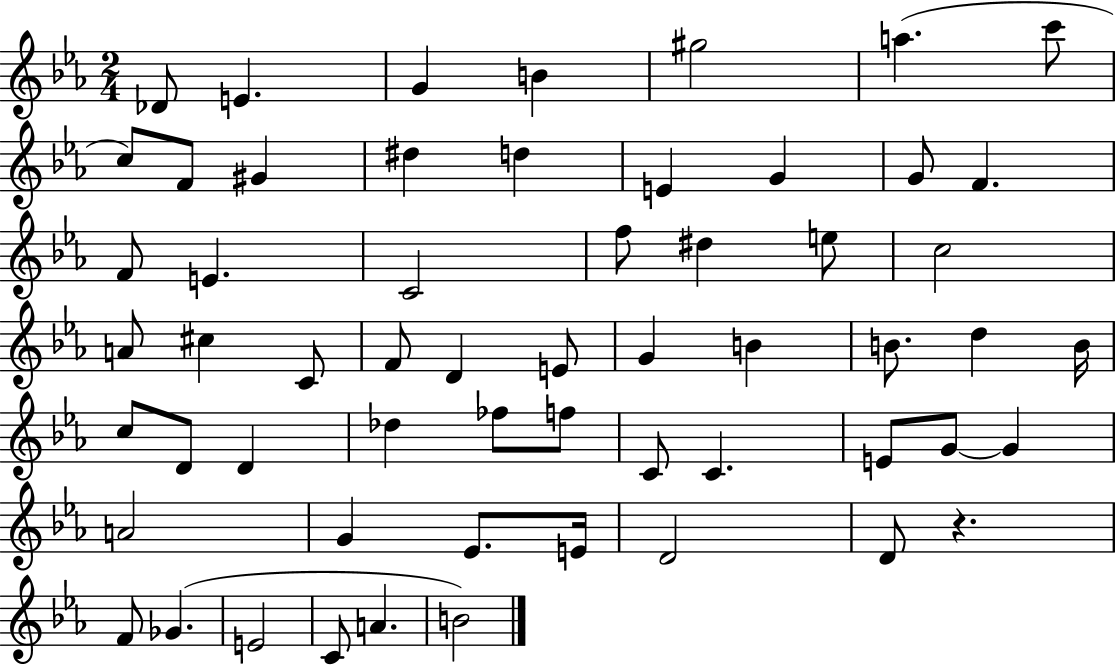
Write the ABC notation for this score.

X:1
T:
M:2/4
L:1/8
K:Eb
_D =E3 | G2 =B2 | ^g4 | (=a3 c' |
c) F ^G2 | ^d2 =d2 | =E2 G2 | G F3 |
F =E3 | C4 | f ^d2 =e | c4 |
=A ^c2 =C | F D2 =E | G2 =B2 | =B3/2 d2 =B/2 |
c D D2 | _d2 _f =f | C C3 | =E G- G2 |
=A4 | G2 E3/2 =E/2 | D4 | D z3 |
F (_G3 | =E4 | C =A3 | =B4) |]